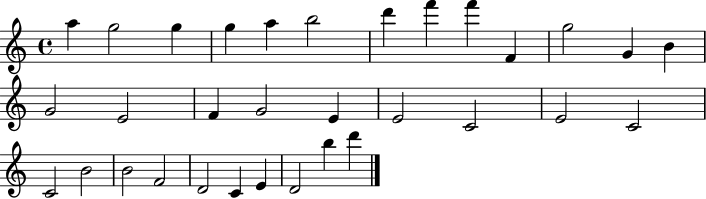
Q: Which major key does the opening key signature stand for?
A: C major